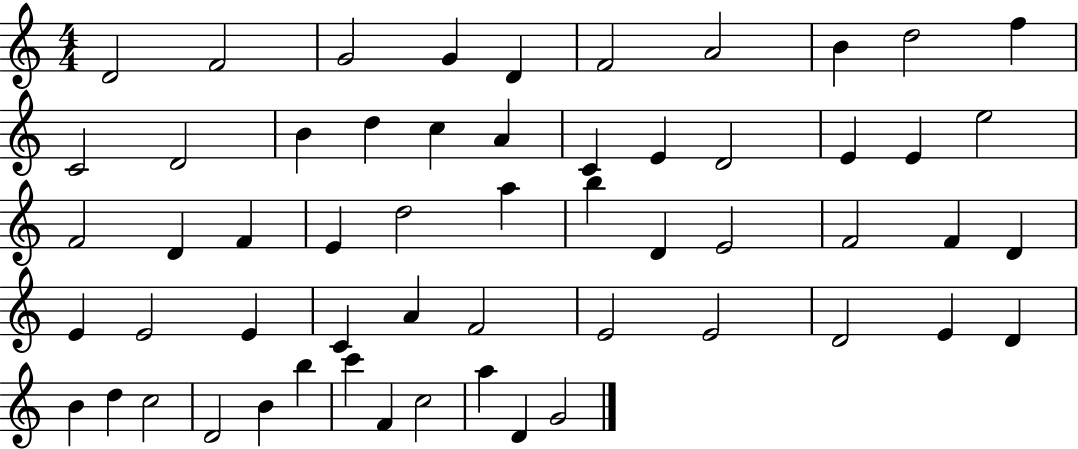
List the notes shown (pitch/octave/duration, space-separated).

D4/h F4/h G4/h G4/q D4/q F4/h A4/h B4/q D5/h F5/q C4/h D4/h B4/q D5/q C5/q A4/q C4/q E4/q D4/h E4/q E4/q E5/h F4/h D4/q F4/q E4/q D5/h A5/q B5/q D4/q E4/h F4/h F4/q D4/q E4/q E4/h E4/q C4/q A4/q F4/h E4/h E4/h D4/h E4/q D4/q B4/q D5/q C5/h D4/h B4/q B5/q C6/q F4/q C5/h A5/q D4/q G4/h